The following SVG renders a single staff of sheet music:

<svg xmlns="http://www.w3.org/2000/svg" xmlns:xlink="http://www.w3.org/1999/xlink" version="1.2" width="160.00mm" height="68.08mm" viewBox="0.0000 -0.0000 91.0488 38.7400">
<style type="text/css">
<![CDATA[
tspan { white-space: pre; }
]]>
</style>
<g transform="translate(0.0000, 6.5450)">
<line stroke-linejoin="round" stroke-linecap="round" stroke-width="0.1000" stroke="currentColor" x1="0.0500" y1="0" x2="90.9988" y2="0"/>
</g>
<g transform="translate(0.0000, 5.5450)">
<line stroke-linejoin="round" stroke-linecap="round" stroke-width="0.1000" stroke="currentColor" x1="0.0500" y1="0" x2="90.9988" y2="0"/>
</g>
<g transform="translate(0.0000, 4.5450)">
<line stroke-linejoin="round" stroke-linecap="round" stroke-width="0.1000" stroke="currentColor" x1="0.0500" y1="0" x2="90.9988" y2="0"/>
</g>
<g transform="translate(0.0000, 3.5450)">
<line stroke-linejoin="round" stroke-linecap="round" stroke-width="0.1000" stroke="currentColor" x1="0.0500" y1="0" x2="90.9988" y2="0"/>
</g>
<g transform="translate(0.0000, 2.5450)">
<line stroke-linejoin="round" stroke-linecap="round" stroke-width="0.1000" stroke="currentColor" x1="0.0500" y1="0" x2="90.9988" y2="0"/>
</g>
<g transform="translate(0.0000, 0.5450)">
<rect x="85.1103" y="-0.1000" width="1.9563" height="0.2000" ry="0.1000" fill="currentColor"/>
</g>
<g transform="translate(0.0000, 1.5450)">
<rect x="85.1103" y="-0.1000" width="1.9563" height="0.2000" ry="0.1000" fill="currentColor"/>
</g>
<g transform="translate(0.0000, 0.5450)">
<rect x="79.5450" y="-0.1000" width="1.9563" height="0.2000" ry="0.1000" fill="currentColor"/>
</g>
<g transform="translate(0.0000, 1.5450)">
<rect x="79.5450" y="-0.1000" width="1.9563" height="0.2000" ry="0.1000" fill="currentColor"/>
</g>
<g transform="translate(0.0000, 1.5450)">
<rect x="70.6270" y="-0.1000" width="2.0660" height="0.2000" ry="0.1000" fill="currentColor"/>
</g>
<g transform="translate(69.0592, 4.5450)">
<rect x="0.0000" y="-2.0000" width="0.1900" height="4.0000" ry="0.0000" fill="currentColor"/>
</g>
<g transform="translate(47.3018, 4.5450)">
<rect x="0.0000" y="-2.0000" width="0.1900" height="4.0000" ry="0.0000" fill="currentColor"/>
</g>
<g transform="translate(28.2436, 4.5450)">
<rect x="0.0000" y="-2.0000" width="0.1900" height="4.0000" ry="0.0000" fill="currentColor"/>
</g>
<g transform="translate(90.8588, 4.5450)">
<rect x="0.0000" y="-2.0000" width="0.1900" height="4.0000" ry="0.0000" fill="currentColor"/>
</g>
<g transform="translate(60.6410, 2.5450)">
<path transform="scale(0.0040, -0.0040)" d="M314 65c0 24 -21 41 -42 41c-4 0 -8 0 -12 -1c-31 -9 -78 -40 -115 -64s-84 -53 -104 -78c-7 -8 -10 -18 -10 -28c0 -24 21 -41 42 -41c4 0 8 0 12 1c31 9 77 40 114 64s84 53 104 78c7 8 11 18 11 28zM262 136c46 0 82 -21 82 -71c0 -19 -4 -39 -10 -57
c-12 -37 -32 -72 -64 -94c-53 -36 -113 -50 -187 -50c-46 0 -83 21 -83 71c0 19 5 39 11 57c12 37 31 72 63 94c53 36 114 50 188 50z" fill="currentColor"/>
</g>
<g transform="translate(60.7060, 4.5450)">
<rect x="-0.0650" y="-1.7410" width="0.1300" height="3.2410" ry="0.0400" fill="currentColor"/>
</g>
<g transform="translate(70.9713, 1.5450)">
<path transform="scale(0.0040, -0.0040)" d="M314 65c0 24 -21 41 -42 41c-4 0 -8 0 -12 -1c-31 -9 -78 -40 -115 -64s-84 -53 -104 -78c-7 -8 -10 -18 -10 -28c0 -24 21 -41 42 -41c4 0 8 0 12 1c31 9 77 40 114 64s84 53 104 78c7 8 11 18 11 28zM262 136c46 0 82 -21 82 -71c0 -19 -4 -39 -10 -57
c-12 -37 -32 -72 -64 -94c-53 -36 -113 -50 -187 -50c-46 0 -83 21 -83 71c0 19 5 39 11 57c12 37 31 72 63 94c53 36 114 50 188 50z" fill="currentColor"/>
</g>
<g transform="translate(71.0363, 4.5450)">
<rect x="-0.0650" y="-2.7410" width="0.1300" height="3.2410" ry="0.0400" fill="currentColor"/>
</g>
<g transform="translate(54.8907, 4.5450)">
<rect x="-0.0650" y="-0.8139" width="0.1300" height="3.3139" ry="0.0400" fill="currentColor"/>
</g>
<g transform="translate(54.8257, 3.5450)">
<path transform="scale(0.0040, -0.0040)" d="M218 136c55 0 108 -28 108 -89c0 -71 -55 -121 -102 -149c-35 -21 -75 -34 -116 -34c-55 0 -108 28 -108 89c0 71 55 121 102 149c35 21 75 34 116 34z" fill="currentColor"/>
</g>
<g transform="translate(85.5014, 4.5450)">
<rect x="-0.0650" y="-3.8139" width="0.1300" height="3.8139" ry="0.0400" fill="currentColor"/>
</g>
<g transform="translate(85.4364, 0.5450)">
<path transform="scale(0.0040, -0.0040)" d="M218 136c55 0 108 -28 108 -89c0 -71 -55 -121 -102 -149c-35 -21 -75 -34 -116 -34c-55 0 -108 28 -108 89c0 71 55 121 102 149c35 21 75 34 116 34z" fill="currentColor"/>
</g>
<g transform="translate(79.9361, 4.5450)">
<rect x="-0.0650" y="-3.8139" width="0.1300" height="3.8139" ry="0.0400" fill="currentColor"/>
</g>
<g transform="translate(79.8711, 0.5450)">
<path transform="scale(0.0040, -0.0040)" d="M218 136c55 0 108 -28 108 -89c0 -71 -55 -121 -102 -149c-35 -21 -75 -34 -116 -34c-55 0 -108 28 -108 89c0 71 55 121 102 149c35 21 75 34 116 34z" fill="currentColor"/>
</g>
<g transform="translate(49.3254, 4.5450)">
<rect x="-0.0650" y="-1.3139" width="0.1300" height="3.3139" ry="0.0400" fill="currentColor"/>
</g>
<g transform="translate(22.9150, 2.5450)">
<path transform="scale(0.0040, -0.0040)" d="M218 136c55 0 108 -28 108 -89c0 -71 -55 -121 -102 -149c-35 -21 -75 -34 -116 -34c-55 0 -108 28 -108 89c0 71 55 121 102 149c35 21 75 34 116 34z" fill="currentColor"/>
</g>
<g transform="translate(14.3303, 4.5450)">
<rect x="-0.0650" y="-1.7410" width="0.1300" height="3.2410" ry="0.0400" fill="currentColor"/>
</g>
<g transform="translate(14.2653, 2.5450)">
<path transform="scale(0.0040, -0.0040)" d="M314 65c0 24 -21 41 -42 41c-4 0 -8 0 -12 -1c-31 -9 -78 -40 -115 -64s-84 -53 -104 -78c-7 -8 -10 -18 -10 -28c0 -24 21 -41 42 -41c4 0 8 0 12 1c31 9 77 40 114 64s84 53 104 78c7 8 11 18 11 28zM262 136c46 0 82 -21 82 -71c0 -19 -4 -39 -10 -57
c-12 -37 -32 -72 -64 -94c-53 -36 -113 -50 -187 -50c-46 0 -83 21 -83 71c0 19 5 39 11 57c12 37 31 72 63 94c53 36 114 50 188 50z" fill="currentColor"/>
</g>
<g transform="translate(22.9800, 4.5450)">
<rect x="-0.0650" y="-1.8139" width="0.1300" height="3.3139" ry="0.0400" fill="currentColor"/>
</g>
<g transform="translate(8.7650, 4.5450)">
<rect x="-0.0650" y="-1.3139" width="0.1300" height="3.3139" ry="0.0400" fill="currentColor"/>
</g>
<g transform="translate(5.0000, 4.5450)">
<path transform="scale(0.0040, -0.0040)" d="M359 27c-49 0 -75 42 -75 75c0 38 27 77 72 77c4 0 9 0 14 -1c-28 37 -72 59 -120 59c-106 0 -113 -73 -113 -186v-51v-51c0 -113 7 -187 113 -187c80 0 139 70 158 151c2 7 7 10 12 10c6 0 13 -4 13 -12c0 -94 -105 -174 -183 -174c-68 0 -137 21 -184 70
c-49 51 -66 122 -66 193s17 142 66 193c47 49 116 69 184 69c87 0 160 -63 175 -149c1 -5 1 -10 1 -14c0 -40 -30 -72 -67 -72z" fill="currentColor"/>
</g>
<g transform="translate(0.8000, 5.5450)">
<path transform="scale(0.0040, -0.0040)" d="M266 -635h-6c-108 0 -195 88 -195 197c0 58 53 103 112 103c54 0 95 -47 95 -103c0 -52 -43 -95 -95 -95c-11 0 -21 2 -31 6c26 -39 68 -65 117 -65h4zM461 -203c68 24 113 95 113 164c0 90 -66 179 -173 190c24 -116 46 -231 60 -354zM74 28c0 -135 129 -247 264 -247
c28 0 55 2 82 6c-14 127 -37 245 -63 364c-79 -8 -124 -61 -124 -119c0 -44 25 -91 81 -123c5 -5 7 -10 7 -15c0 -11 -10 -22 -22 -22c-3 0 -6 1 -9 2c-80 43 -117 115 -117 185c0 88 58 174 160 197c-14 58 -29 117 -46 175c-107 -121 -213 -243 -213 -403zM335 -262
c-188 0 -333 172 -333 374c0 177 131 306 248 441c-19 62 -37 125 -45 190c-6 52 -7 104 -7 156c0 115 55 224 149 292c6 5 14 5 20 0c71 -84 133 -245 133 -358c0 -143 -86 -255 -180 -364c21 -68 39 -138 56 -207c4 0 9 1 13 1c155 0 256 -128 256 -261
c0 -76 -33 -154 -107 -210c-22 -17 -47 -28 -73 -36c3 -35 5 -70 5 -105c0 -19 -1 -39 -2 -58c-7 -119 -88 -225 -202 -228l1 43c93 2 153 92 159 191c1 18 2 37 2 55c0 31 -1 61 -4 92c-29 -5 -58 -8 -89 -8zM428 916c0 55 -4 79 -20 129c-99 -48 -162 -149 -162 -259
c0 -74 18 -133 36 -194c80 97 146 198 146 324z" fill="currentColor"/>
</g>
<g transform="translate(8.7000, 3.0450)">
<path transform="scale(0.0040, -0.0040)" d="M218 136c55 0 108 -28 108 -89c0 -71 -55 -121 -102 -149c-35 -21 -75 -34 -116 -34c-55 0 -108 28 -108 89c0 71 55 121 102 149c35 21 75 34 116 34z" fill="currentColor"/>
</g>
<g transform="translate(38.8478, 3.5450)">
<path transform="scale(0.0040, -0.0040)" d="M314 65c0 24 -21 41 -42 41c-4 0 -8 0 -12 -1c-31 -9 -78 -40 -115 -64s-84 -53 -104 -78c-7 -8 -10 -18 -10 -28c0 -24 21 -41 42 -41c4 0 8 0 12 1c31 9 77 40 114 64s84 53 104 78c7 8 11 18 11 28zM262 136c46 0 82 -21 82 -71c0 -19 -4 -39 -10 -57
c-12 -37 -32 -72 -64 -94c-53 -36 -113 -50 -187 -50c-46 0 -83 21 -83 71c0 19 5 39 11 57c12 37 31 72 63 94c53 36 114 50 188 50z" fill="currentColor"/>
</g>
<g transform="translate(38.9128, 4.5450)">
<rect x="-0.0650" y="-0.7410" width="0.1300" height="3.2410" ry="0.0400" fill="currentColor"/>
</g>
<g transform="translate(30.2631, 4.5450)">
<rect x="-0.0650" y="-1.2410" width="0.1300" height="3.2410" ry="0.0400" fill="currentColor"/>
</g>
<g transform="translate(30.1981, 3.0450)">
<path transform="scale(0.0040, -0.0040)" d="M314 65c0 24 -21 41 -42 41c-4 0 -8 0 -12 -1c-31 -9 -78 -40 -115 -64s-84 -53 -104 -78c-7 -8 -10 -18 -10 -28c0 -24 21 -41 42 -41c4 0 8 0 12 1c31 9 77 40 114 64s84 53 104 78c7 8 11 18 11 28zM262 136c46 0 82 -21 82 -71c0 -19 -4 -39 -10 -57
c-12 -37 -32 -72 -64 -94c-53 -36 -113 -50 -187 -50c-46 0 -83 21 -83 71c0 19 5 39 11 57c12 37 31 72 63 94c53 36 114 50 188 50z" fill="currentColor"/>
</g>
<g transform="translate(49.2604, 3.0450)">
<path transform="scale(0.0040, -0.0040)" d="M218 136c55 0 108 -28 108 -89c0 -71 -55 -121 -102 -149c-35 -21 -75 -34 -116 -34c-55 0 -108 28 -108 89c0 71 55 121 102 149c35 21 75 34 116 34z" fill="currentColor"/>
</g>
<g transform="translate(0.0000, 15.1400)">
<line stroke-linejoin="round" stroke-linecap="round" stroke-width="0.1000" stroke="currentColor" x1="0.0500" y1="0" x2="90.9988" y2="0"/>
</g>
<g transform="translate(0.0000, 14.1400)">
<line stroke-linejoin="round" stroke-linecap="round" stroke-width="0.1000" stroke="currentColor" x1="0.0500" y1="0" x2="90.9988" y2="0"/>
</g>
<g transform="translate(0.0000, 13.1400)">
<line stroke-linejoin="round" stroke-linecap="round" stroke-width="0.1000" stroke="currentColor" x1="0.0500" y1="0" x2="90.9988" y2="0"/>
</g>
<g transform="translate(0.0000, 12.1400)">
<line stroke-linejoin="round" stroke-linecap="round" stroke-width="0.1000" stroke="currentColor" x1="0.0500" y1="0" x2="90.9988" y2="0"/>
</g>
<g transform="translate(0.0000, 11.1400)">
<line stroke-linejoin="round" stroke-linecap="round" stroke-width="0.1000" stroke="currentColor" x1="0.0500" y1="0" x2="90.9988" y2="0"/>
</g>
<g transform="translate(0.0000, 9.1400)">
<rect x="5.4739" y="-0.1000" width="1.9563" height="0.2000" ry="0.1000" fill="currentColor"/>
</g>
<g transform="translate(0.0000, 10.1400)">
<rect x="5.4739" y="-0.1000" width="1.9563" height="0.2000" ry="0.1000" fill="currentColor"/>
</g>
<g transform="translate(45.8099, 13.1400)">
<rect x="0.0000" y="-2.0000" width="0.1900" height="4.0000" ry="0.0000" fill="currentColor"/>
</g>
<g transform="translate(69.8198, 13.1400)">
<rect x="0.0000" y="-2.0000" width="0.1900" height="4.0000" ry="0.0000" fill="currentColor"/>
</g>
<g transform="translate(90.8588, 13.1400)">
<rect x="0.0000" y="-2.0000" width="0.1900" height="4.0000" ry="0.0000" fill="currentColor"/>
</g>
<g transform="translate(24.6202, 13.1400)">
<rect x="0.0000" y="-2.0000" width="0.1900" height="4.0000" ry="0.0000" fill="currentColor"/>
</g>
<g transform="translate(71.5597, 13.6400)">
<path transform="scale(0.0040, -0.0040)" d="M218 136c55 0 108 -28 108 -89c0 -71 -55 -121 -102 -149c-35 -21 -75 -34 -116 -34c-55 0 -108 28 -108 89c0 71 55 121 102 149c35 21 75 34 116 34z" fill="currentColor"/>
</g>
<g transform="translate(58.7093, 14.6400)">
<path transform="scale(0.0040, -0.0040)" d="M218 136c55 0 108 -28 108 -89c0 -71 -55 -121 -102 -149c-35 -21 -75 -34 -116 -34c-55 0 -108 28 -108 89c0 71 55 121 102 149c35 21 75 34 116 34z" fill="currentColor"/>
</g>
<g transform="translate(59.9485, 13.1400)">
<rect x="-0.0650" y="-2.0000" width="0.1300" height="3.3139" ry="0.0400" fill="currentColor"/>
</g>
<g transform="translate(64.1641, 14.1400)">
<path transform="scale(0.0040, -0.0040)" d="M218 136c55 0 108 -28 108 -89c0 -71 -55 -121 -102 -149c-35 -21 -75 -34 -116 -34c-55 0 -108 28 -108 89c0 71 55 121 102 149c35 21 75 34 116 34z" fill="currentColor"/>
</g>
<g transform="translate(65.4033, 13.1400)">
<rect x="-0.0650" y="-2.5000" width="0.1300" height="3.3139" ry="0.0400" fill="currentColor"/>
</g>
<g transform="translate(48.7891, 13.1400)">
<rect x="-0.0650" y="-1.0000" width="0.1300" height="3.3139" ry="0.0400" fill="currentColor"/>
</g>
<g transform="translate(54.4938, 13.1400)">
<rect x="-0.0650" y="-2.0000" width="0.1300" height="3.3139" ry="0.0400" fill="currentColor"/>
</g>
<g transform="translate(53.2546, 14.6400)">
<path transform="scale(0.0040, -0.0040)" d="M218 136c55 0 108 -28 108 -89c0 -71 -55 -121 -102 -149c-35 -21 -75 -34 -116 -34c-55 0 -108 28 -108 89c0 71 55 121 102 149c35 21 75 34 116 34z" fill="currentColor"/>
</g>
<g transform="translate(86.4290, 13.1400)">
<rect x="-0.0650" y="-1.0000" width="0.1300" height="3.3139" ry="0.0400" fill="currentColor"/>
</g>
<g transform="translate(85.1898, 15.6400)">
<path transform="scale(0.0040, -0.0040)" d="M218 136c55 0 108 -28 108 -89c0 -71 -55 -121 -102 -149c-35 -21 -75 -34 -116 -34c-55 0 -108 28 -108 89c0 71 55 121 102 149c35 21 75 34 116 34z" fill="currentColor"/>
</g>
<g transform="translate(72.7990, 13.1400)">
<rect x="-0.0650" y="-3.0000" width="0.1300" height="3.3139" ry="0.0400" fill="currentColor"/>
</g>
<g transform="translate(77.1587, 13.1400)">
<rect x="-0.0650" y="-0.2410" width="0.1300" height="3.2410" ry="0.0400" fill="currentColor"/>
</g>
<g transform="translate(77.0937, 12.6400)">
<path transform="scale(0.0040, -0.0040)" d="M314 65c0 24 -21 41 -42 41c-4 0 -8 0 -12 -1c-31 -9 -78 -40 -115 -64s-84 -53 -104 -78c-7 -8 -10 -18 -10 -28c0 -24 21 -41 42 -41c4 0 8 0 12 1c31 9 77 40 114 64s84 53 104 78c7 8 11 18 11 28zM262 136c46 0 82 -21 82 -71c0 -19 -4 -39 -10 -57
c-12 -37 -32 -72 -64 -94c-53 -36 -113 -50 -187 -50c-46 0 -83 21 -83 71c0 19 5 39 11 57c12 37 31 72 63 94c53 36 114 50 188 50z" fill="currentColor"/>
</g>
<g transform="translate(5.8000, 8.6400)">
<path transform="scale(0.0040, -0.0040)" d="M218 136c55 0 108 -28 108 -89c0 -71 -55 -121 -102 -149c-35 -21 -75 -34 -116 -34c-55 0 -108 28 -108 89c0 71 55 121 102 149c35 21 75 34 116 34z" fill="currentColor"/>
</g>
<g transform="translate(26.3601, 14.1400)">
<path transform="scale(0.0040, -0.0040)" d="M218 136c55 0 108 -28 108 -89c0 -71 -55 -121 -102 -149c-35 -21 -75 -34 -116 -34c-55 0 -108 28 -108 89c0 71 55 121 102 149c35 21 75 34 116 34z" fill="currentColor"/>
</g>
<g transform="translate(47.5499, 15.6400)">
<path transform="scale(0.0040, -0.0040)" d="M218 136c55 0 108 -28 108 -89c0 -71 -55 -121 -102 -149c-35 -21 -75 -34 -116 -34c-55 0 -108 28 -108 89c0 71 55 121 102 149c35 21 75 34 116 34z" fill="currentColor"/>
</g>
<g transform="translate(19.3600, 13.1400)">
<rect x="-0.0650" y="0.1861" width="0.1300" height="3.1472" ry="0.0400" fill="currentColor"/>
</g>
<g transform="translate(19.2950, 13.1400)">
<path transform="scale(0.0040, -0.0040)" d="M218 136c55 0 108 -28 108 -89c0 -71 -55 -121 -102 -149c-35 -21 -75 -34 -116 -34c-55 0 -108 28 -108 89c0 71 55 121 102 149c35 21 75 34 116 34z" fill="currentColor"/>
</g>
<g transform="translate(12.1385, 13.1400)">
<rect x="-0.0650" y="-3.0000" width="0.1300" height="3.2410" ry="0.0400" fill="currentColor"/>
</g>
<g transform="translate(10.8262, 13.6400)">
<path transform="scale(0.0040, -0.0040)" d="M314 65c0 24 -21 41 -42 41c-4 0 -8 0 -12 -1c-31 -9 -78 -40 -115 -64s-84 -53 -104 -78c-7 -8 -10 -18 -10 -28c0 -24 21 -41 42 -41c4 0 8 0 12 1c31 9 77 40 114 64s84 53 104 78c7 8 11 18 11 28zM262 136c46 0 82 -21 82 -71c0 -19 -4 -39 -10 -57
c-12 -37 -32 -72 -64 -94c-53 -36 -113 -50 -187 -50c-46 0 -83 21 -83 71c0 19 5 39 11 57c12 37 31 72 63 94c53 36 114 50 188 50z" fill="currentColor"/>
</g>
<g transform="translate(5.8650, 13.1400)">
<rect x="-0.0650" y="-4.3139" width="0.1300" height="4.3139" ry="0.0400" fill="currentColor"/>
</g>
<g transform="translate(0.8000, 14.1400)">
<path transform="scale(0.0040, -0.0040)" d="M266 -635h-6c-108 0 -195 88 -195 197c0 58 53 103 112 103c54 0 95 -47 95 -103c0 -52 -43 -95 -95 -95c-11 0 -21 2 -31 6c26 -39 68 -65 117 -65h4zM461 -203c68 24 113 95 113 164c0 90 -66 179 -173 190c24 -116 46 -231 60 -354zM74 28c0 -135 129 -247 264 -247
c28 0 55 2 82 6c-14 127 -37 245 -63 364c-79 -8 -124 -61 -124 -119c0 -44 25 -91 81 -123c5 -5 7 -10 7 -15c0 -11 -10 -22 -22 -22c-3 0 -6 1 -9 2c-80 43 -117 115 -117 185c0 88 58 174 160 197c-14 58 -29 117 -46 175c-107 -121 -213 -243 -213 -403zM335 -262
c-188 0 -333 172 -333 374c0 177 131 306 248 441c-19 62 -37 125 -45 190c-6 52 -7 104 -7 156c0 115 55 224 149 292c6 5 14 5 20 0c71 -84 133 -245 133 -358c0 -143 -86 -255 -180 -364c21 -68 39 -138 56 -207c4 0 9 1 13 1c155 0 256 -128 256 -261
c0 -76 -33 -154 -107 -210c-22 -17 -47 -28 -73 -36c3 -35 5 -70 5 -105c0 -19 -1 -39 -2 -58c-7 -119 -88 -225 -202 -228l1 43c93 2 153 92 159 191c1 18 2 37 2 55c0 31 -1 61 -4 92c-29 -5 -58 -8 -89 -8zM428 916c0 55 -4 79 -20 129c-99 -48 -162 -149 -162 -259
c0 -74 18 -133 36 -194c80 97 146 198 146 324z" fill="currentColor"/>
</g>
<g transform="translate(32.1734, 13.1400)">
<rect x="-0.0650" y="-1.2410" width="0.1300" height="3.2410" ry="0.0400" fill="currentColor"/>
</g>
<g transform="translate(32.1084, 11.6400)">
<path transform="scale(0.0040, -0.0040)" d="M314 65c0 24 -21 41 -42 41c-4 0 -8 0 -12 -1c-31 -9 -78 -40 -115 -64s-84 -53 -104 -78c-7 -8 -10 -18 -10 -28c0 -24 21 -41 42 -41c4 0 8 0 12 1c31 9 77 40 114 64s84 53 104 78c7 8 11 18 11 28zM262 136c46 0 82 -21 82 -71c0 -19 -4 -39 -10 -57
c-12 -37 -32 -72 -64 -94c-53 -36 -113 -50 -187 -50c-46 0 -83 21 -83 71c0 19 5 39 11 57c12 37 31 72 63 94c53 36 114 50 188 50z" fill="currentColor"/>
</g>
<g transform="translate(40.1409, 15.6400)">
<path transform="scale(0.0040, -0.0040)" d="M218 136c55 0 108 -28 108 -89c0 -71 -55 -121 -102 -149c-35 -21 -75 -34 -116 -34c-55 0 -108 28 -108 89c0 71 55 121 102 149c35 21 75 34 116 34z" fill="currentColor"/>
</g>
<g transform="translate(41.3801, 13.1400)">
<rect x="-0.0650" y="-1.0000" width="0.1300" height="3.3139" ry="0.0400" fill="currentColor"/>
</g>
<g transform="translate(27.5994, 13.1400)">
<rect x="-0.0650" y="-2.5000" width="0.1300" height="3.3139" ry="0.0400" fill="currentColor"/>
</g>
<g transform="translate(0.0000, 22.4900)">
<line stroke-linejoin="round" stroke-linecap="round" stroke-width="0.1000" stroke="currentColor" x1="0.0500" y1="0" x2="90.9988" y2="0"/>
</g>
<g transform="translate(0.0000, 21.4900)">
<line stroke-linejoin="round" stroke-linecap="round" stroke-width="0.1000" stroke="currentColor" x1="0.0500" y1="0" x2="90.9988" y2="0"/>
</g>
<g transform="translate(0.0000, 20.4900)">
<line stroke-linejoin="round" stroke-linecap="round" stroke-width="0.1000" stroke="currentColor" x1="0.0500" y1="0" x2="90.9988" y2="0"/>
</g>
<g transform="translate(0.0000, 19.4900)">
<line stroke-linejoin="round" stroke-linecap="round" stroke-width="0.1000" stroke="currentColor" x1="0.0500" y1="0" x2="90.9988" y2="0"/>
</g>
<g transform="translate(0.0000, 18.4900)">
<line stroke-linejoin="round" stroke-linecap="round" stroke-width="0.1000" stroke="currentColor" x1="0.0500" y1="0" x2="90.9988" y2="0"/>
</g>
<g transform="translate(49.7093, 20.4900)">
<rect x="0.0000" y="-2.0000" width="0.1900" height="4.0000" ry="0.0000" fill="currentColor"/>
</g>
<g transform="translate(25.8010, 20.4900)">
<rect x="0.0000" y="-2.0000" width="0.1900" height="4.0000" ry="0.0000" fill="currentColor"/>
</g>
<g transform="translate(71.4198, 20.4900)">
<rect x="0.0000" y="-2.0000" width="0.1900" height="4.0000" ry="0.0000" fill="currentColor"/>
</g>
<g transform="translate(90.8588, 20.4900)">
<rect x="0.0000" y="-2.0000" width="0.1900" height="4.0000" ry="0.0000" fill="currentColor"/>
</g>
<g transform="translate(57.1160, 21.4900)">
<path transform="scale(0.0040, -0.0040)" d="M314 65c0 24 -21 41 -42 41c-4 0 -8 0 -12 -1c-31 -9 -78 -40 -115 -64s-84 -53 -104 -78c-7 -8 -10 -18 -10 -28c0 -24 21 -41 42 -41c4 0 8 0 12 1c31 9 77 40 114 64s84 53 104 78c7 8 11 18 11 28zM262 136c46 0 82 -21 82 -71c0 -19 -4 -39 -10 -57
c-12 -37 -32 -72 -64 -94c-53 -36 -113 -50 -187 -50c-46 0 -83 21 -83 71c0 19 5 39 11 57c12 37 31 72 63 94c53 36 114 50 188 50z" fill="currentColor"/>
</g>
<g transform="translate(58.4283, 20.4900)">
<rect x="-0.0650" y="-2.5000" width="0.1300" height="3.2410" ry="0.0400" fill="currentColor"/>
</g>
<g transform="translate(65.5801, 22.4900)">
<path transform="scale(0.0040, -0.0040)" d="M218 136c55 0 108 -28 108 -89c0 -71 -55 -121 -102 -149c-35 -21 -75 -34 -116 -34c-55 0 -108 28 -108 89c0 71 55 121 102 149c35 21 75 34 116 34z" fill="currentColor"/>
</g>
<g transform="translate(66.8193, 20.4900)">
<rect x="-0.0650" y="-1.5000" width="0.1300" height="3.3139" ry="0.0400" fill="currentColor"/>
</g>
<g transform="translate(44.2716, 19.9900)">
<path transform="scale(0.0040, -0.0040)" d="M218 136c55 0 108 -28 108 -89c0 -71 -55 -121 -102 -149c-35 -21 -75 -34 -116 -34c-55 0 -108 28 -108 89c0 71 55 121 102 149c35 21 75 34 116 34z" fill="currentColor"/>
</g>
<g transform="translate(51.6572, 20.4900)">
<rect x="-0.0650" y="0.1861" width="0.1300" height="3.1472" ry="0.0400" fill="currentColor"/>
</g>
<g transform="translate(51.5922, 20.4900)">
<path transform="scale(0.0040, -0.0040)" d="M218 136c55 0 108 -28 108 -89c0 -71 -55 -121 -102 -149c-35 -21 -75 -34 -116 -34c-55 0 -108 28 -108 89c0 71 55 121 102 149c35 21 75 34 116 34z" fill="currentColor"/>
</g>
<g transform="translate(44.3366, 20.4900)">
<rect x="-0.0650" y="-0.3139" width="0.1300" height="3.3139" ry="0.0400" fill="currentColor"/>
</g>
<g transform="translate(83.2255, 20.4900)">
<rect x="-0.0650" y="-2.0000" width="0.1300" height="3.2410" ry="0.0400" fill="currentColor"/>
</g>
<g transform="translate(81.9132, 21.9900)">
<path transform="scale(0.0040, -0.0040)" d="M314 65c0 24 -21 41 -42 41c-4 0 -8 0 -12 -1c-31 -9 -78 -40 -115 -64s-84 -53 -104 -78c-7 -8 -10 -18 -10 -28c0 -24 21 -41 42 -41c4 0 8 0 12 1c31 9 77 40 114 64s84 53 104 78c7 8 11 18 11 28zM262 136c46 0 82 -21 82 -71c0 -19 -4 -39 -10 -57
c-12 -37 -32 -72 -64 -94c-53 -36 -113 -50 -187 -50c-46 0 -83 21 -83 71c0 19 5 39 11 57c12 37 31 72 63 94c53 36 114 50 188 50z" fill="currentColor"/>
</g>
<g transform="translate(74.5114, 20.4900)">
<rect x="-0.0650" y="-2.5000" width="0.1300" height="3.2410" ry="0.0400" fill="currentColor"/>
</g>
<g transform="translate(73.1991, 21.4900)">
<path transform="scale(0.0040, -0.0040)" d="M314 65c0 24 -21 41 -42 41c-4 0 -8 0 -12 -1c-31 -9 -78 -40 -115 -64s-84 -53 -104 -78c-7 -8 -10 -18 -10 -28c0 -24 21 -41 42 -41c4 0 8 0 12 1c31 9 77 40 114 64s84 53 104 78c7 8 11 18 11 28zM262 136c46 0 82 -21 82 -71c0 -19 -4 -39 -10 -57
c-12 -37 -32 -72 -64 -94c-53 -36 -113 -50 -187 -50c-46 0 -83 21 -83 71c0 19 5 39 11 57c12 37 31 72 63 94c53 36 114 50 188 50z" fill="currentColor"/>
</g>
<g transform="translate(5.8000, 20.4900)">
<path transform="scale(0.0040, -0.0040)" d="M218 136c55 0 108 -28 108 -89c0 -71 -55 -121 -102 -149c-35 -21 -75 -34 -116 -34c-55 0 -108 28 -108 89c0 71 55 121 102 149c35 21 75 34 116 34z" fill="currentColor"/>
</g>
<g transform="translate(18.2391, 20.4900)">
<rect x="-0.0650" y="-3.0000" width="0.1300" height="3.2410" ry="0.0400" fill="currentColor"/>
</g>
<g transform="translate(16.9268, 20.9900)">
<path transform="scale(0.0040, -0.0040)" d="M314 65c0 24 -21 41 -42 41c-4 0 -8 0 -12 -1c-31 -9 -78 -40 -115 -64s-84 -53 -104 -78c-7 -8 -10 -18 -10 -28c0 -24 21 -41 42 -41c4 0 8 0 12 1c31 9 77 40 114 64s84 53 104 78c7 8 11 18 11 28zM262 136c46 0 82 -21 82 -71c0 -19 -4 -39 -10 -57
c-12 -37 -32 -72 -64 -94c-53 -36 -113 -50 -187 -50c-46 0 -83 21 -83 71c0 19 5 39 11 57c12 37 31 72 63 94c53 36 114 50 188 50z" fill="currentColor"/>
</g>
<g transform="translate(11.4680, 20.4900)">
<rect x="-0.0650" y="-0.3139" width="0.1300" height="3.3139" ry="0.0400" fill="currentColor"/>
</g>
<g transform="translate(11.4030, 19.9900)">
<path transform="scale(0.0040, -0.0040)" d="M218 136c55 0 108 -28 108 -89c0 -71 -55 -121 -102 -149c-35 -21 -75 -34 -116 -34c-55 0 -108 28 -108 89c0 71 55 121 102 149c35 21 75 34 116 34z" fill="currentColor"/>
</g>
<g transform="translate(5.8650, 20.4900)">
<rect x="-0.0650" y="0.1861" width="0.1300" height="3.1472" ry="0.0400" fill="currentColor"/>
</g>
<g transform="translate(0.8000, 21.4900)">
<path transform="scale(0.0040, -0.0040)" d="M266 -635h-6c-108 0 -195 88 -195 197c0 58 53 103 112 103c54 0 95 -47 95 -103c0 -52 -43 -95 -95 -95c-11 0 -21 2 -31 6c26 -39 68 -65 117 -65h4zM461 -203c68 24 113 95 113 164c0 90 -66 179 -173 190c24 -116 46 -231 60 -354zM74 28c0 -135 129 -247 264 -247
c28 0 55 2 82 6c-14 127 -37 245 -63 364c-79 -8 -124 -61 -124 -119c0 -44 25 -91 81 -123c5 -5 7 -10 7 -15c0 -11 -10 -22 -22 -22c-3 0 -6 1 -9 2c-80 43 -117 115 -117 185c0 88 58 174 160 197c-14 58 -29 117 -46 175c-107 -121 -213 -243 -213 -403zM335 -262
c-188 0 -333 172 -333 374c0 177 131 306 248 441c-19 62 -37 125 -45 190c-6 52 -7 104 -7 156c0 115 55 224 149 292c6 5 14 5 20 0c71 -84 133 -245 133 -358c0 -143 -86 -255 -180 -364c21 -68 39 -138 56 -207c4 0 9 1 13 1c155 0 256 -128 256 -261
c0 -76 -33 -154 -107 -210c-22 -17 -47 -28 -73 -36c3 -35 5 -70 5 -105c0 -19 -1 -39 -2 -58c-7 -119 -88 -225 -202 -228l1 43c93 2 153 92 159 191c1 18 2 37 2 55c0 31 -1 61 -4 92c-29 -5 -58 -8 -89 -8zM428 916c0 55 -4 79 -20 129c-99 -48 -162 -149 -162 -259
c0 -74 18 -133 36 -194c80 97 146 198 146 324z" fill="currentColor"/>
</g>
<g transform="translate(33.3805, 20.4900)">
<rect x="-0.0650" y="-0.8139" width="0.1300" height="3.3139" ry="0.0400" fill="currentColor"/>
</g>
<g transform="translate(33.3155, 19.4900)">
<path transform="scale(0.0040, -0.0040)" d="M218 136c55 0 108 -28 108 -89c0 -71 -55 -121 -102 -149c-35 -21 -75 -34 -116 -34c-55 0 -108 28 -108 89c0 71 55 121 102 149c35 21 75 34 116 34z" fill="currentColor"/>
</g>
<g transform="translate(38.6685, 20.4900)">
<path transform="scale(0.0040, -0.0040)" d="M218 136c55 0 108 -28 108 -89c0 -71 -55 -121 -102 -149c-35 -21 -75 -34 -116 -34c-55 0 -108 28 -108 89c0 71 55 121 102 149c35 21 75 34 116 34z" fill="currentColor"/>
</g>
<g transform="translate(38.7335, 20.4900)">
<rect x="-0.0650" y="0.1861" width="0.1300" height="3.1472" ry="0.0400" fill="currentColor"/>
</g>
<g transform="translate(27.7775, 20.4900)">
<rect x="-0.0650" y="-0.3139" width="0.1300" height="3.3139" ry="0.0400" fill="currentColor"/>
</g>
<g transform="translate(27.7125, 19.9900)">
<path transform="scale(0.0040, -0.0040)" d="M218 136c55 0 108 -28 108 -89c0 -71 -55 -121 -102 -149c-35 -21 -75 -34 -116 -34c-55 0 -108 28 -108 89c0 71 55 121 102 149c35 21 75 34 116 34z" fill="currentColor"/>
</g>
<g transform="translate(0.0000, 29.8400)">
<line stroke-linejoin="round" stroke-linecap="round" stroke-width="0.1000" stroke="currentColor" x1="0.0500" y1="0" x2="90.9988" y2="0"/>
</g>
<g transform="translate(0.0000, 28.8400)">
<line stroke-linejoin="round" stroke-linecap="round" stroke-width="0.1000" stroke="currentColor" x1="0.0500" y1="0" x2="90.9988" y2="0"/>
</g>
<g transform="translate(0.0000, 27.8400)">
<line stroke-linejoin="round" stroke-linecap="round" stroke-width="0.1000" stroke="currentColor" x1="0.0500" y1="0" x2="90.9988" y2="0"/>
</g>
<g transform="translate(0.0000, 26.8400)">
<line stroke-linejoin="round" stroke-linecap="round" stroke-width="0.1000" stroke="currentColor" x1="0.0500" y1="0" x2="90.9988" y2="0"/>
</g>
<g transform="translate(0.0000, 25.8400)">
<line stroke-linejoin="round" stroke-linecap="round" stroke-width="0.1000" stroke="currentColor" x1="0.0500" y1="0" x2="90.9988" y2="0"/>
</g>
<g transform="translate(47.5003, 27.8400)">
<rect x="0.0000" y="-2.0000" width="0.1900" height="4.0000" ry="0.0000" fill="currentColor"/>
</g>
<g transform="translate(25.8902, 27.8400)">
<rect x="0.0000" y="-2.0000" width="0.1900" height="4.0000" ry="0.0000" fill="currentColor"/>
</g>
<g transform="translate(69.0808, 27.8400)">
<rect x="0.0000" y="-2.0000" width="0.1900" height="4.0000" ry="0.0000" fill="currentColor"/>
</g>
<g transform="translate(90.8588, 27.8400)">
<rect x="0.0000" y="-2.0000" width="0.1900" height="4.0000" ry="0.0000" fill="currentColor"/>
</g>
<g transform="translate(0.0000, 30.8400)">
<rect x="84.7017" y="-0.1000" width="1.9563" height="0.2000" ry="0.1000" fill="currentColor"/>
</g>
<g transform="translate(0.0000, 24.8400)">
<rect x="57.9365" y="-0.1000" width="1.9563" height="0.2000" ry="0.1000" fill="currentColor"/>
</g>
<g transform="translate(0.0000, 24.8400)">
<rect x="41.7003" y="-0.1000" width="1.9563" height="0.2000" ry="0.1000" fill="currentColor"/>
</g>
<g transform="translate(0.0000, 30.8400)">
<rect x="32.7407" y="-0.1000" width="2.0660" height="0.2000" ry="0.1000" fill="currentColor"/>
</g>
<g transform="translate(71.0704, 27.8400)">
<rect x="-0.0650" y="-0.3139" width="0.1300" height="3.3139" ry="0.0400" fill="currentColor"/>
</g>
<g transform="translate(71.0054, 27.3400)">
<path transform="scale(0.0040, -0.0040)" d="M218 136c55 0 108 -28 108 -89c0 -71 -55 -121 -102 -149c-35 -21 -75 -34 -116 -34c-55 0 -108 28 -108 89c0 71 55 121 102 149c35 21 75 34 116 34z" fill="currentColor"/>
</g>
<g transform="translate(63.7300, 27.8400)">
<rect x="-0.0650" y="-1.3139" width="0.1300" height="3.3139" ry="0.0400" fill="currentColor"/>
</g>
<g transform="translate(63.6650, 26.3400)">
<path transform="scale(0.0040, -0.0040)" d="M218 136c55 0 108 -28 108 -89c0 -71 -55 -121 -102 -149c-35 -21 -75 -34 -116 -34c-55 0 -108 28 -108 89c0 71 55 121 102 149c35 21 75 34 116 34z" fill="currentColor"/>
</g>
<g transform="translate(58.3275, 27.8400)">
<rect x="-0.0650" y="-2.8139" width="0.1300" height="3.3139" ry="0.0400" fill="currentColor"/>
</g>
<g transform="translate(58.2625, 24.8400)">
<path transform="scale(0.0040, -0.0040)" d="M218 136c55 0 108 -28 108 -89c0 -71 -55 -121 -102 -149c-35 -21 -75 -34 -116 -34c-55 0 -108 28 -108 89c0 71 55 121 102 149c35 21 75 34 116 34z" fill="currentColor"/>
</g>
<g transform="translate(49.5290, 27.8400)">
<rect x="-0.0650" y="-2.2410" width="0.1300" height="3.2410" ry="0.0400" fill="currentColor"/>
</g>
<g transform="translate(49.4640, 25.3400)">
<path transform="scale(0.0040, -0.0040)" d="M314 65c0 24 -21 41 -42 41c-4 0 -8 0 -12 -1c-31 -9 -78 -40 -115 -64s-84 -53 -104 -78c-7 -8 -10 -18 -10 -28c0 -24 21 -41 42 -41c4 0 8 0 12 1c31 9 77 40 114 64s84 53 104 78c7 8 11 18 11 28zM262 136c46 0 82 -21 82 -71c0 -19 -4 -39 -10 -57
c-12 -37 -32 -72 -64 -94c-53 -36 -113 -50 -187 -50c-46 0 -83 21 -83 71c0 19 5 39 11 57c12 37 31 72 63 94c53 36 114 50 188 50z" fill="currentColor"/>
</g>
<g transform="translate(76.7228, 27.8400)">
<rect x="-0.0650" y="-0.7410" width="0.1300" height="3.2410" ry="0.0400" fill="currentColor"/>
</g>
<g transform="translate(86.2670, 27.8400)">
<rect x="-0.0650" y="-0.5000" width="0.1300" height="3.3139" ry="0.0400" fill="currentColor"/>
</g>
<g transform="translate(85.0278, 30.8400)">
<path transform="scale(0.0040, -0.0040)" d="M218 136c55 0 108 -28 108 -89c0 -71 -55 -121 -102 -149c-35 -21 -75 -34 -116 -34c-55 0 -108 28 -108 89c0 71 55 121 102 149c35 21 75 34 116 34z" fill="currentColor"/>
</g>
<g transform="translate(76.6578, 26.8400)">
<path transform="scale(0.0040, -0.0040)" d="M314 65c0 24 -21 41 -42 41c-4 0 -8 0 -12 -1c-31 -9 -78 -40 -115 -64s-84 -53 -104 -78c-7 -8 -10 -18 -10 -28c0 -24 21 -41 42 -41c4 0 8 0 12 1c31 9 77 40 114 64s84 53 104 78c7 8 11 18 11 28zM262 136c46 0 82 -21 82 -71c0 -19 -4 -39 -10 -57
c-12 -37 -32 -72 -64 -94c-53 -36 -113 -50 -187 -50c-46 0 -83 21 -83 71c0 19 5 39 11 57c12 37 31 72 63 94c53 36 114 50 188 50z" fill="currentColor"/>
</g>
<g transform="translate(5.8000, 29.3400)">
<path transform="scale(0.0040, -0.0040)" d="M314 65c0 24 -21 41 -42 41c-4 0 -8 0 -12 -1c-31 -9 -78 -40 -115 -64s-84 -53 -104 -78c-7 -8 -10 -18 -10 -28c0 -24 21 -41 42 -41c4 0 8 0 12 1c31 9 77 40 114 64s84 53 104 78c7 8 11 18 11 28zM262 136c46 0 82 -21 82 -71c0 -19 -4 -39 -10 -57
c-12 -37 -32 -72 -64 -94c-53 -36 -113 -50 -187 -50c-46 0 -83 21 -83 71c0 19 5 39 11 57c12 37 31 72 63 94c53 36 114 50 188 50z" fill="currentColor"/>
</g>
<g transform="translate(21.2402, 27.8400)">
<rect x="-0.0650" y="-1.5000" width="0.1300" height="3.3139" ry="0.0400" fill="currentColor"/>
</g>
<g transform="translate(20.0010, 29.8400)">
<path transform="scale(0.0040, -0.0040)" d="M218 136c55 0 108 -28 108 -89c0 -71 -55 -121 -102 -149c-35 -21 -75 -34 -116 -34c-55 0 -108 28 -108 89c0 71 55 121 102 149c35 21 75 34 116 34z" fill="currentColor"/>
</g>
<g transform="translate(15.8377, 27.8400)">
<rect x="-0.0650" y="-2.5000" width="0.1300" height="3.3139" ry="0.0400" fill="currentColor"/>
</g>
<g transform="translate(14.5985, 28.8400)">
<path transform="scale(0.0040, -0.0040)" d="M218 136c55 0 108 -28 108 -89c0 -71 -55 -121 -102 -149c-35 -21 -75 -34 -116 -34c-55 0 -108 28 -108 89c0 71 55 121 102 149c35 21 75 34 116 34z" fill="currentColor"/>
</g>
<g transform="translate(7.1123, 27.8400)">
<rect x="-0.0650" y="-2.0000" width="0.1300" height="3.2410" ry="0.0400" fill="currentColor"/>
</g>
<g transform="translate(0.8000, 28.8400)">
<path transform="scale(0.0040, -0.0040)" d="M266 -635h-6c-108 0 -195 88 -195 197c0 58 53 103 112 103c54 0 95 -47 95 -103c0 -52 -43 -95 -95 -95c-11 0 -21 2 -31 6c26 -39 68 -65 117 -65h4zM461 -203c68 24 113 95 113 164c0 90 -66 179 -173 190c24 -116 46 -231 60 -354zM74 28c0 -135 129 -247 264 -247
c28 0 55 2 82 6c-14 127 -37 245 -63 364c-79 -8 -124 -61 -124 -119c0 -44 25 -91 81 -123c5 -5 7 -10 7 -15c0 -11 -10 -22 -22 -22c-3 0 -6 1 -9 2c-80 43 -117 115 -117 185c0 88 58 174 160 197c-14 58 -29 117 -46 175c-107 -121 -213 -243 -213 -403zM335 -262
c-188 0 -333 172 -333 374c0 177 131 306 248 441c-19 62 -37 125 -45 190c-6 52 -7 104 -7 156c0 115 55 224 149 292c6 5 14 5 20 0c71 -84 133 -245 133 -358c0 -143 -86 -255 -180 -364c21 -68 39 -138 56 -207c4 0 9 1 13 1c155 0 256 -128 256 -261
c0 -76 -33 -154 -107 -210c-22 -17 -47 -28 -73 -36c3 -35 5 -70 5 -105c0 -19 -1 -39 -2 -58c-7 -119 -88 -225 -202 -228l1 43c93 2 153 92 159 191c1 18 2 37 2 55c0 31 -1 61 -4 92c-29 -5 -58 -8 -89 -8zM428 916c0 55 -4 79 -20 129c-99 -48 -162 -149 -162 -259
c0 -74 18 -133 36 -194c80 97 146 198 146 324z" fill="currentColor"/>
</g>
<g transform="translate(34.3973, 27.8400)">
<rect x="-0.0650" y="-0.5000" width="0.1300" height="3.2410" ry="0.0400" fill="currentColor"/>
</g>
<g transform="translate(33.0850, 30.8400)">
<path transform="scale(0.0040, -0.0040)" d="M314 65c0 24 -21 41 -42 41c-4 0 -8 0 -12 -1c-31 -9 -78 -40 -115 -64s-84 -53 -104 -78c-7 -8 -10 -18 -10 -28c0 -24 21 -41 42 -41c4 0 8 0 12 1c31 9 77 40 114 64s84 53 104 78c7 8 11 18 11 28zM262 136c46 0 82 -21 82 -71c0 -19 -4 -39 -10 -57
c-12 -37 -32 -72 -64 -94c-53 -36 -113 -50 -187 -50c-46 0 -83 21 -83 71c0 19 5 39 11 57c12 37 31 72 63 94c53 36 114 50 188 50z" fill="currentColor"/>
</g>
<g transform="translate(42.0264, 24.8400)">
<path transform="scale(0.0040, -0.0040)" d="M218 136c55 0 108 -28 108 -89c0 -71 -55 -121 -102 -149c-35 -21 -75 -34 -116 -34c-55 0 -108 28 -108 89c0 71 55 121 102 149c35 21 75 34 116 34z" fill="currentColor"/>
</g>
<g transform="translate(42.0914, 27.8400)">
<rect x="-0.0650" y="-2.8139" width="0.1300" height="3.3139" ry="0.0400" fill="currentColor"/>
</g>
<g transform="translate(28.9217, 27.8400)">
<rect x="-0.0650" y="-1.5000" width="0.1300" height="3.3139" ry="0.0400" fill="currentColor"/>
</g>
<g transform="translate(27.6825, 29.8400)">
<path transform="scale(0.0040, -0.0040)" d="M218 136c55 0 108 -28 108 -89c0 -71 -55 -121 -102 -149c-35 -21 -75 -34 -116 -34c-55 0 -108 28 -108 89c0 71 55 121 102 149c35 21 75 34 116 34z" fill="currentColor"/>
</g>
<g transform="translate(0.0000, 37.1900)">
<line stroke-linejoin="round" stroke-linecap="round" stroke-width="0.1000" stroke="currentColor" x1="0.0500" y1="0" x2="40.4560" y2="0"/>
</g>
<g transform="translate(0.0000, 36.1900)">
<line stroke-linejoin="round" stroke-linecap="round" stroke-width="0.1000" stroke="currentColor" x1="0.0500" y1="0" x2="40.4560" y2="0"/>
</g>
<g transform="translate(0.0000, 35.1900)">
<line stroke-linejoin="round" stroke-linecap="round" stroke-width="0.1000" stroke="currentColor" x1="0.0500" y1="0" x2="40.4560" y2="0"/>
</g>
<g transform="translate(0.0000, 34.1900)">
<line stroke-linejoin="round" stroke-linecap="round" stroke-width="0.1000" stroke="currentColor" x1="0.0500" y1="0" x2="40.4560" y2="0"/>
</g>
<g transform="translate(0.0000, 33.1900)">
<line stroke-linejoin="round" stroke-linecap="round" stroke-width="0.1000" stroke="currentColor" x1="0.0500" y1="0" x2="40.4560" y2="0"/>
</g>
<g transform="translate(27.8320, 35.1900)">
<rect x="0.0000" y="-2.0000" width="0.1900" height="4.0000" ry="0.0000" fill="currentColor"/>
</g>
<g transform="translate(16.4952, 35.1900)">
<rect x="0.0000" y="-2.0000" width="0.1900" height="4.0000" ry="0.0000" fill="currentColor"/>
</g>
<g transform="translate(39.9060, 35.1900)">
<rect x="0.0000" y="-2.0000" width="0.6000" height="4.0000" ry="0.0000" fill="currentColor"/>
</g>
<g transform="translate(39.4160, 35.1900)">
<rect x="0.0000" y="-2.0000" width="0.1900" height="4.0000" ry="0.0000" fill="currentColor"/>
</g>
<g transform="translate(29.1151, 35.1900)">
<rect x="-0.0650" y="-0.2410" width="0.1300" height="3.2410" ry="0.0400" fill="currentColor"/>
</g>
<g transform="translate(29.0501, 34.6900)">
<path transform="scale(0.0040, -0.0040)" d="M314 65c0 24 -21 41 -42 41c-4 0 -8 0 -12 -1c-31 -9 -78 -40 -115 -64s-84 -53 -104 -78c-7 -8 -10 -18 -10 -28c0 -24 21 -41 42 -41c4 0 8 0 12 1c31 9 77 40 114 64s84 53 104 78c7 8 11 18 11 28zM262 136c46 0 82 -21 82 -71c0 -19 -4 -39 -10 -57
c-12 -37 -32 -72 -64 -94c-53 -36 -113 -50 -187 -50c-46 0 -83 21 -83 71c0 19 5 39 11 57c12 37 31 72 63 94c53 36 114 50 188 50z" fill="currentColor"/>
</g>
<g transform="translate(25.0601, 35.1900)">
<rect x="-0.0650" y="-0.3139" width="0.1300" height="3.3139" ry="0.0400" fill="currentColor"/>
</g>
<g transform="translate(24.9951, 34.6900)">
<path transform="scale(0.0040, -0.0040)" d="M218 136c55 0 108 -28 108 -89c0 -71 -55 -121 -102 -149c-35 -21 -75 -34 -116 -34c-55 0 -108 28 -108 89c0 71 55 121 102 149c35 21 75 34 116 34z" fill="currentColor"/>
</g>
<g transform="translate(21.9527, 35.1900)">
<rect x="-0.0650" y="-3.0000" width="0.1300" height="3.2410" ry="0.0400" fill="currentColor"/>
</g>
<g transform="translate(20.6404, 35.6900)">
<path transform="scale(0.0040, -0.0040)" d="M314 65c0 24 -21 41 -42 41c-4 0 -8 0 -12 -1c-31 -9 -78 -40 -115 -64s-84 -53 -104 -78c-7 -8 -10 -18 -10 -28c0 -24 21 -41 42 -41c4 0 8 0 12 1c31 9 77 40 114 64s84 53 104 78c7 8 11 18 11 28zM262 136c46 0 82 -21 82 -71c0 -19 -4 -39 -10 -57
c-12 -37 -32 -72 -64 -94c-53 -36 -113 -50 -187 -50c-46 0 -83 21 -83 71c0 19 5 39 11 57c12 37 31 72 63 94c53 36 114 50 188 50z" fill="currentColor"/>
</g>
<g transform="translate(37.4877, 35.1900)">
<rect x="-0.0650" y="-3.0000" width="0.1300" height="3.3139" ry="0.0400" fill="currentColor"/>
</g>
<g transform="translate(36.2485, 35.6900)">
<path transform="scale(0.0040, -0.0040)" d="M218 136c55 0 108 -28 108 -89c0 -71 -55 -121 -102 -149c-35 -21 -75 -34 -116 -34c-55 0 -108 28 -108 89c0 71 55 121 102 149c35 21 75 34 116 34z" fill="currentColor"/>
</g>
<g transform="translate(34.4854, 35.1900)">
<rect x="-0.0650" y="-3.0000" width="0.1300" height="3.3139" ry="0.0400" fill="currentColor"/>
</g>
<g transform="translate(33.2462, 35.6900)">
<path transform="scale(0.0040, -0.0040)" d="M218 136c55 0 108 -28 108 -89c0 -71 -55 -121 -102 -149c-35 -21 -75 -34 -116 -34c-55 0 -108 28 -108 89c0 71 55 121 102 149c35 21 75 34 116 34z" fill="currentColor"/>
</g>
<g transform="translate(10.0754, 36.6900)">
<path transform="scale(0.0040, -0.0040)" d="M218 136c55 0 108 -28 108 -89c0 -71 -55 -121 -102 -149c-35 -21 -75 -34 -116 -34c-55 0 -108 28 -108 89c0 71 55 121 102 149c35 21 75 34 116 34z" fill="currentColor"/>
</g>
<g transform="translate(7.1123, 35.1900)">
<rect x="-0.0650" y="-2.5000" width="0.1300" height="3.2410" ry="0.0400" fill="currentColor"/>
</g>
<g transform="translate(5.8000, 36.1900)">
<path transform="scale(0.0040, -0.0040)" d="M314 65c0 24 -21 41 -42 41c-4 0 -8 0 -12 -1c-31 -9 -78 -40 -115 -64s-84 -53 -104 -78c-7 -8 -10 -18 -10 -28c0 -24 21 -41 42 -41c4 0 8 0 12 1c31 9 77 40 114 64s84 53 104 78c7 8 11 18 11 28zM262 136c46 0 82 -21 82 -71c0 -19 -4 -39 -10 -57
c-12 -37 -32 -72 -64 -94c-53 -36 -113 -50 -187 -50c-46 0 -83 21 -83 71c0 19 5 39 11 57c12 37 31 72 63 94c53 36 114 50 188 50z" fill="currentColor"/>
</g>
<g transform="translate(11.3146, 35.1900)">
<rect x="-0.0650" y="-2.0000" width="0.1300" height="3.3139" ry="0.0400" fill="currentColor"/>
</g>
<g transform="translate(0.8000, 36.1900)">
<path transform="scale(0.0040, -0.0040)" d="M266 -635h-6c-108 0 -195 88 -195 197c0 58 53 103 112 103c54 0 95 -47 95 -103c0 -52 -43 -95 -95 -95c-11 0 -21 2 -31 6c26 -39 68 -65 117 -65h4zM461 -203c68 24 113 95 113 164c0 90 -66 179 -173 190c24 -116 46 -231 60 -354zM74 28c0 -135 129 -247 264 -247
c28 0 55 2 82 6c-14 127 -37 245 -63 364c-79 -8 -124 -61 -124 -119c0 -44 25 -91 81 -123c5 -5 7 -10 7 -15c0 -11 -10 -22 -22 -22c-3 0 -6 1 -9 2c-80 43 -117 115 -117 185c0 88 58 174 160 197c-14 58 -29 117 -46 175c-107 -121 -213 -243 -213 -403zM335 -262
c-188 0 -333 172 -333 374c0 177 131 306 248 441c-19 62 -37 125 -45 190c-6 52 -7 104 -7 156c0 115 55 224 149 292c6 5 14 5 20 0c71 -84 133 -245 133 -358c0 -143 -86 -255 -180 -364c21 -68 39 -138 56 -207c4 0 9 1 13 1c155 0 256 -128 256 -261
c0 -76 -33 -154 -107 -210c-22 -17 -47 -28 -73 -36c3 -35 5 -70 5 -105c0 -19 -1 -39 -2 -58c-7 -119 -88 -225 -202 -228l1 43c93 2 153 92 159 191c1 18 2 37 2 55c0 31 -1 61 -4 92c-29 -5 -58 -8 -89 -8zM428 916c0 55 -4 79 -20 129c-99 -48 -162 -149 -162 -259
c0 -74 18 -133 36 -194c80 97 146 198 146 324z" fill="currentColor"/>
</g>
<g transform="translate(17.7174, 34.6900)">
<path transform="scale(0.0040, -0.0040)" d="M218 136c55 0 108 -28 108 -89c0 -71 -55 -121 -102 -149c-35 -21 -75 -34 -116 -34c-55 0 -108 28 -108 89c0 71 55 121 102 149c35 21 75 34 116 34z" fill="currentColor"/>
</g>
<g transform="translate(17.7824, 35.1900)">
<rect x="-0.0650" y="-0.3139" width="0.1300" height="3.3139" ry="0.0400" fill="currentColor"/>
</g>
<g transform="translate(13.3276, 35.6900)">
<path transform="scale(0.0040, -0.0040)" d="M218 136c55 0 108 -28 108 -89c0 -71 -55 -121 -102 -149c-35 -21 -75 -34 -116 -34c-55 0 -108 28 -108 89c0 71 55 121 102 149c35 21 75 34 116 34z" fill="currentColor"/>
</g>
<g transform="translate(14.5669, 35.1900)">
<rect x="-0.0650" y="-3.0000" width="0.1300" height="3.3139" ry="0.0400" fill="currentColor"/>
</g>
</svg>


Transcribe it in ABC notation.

X:1
T:
M:C
L:1/8
K:C
e2 f4 f2 | e4 d4 | e2 d2 f4 | a4 c'2 c'2 |
d'2 A4 B2 | G2 e4 D2 | D2 F2 F2 G2 | A2 c4 D2 |
B2 c2 A4 | c2 d2 B2 c2 | B2 G4 E2 | G4 F4 |
F4 G2 E2 | E2 C4 a2 | g4 a2 e2 | c2 d4 C2 |
G4 F2 A2 | c2 A4 c2 | c4 A2 A2 |]